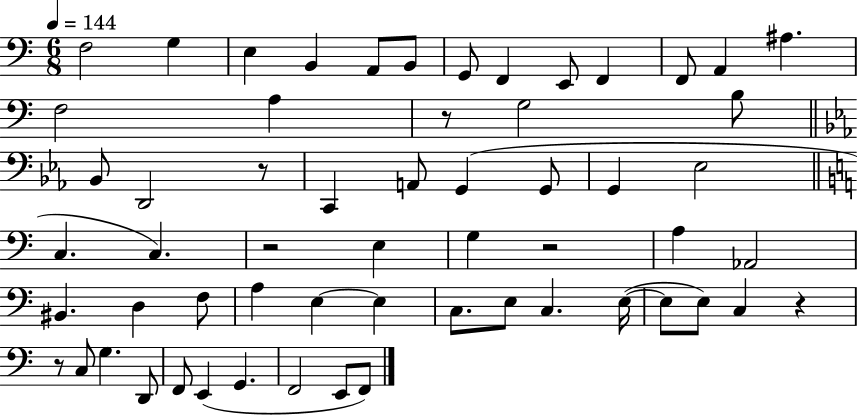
{
  \clef bass
  \numericTimeSignature
  \time 6/8
  \key c \major
  \tempo 4 = 144
  f2 g4 | e4 b,4 a,8 b,8 | g,8 f,4 e,8 f,4 | f,8 a,4 ais4. | \break f2 a4 | r8 g2 b8 | \bar "||" \break \key ees \major bes,8 d,2 r8 | c,4 a,8 g,4( g,8 | g,4 ees2 | \bar "||" \break \key a \minor c4. c4.) | r2 e4 | g4 r2 | a4 aes,2 | \break bis,4. d4 f8 | a4 e4~ e4 | c8. e8 c4. e16~( | e8 e8) c4 r4 | \break r8 c8 g4. d,8 | f,8 e,4( g,4. | f,2 e,8 f,8) | \bar "|."
}